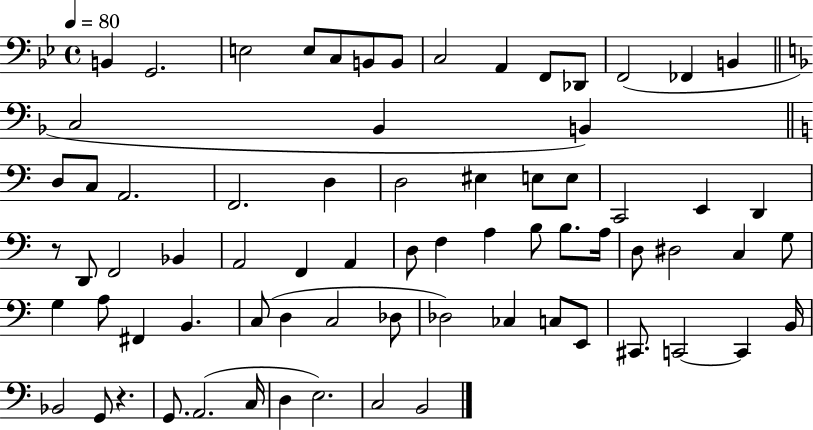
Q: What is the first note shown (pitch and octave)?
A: B2